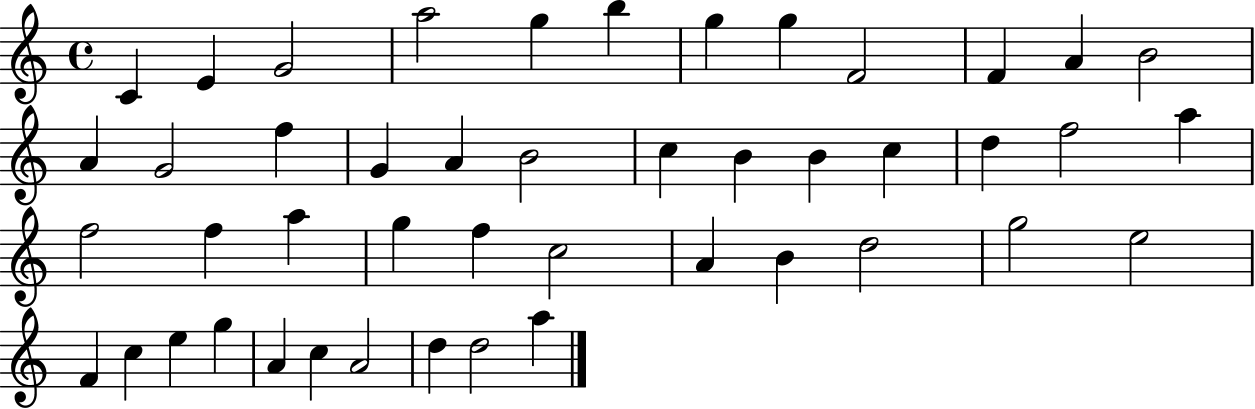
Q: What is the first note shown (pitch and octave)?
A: C4